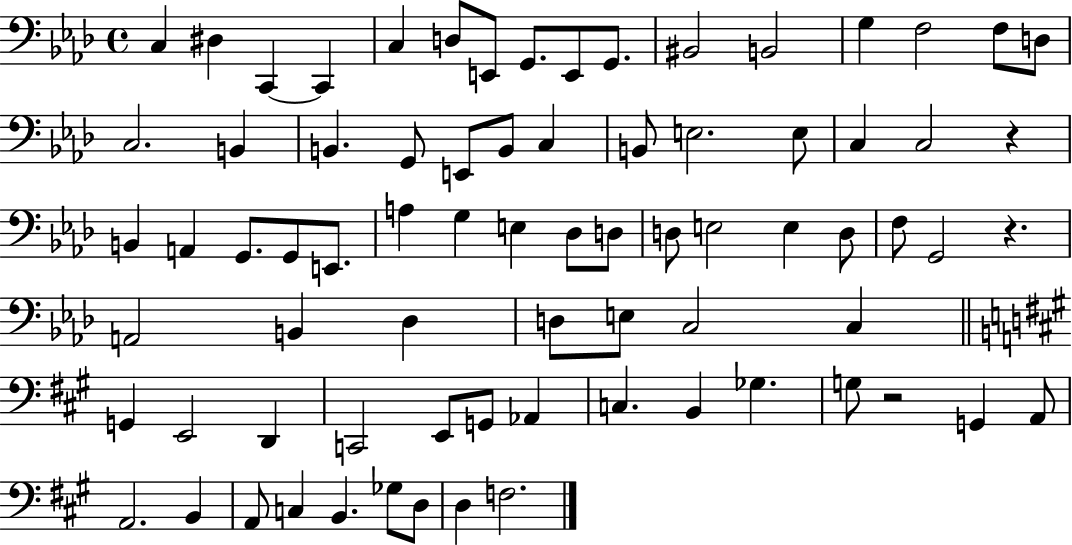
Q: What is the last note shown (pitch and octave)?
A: F3